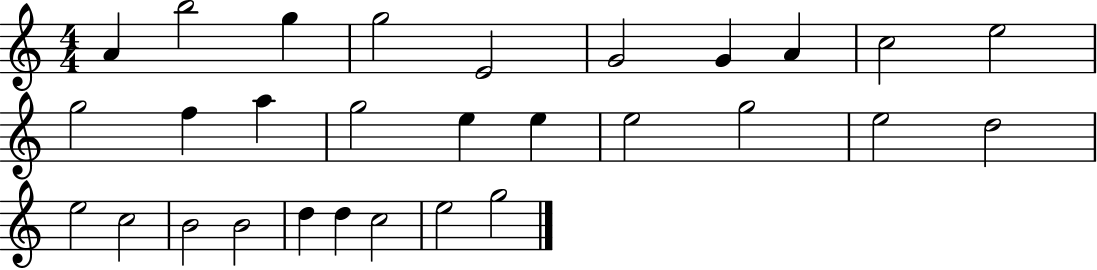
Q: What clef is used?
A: treble